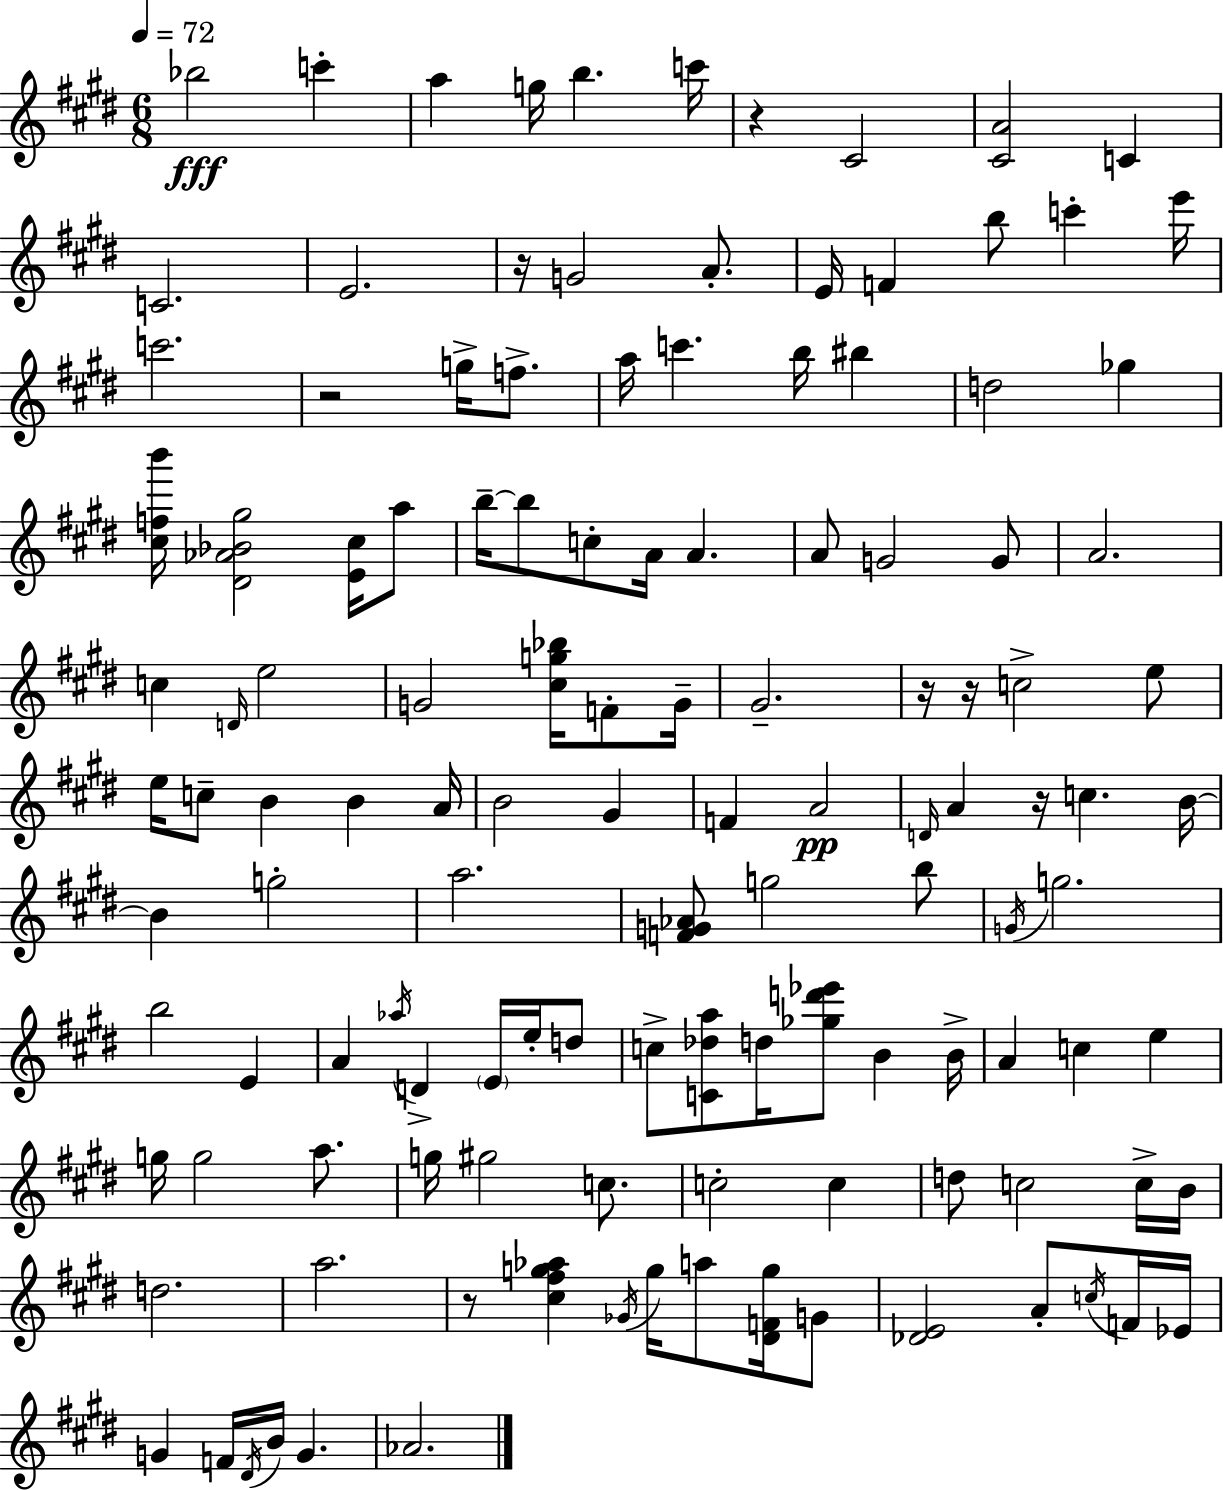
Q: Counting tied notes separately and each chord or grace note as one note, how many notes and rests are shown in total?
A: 126